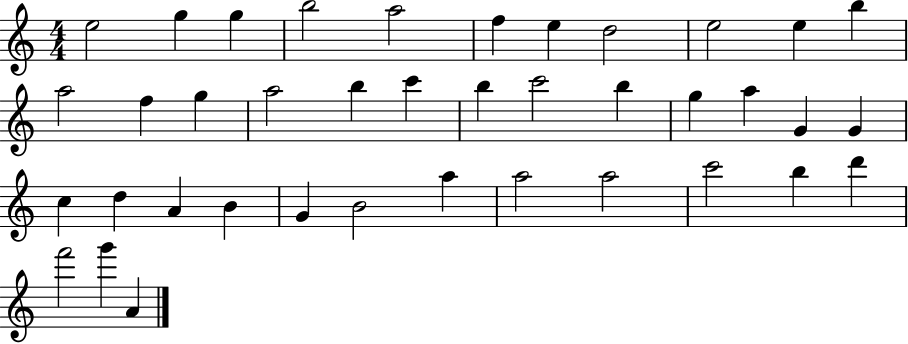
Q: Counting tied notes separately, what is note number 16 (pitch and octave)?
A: B5